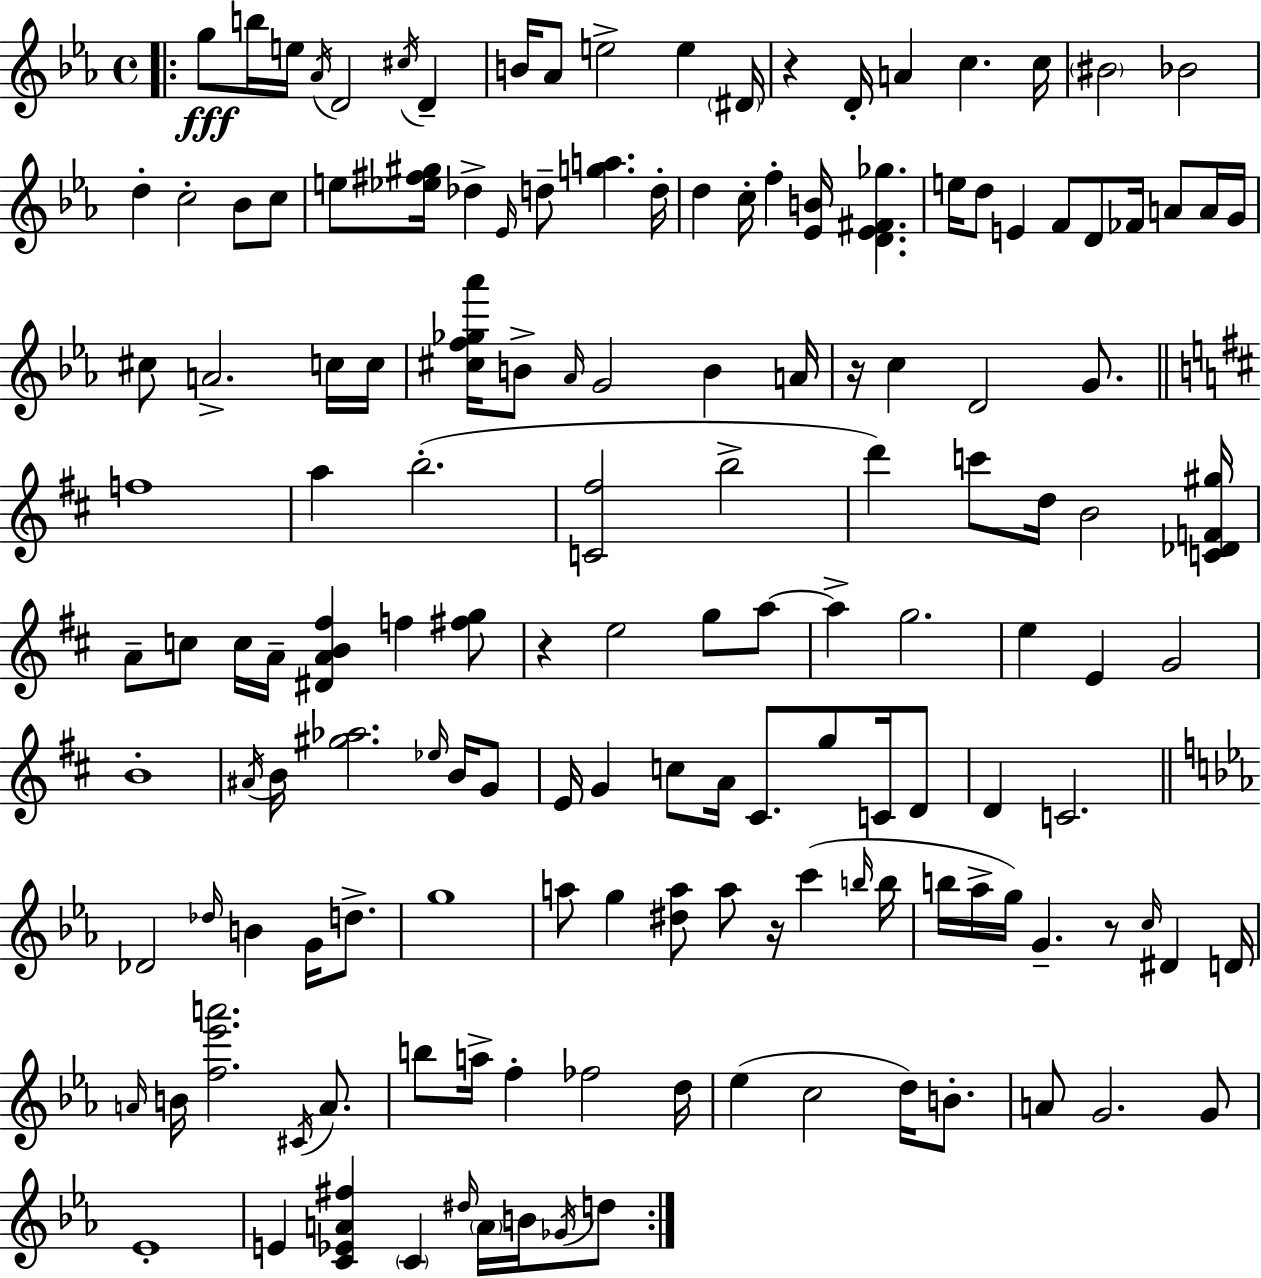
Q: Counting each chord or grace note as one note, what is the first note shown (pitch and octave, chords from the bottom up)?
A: G5